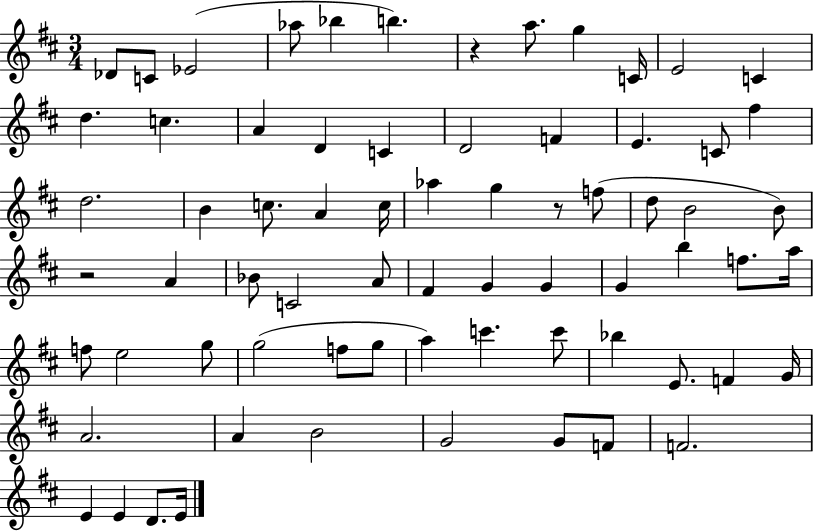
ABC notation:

X:1
T:
M:3/4
L:1/8
K:D
_D =C (_E4 | _a _b2 =b3) | z2 a3/2 g2 =C/2 | E4 =C2 |
d3 =c3 | A2 D2 =C2 | D4 =F2 | E3 =C f2 |
d6 | B2 =c3/2 A2 =c/2 | _a2 g2 z (=f | d B4 B) |
z4 A2 | _B =C4 A | F2 G2 G2 | G2 b2 =f3/2 a/2 |
=f e4 g | (g4 =f g | a2) =c'3 =c' | _b2 E3/2 =F2 G/2 |
A6 | A2 B4 | G4 G =F | =F6 |
E2 E2 D3/2 E/2 |]